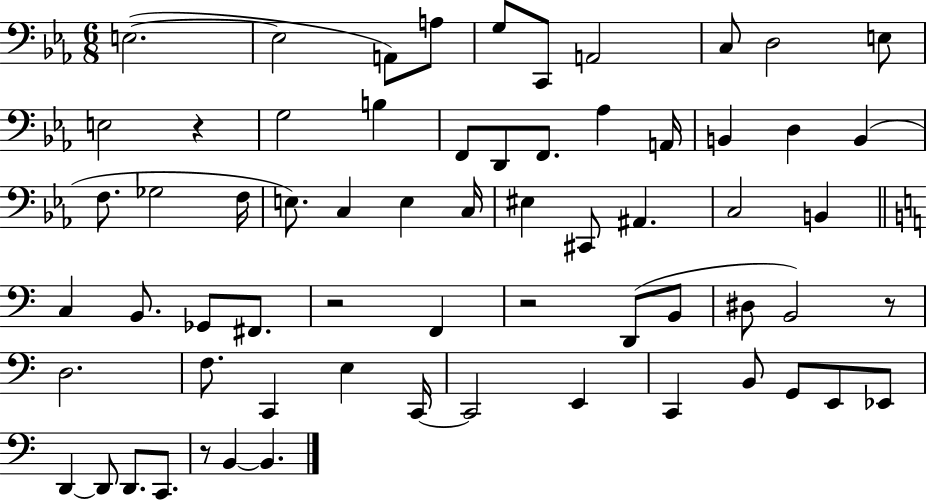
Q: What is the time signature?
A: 6/8